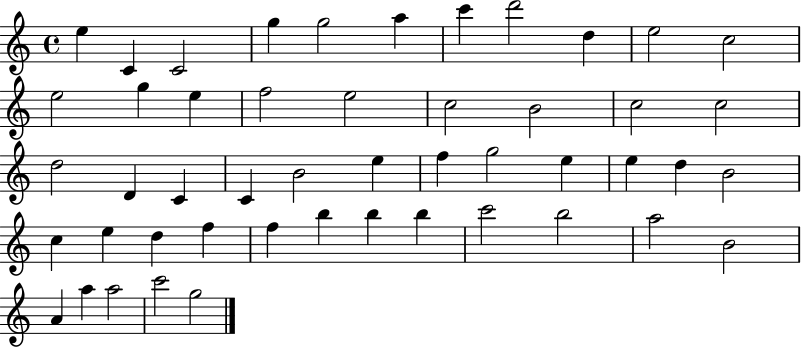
{
  \clef treble
  \time 4/4
  \defaultTimeSignature
  \key c \major
  e''4 c'4 c'2 | g''4 g''2 a''4 | c'''4 d'''2 d''4 | e''2 c''2 | \break e''2 g''4 e''4 | f''2 e''2 | c''2 b'2 | c''2 c''2 | \break d''2 d'4 c'4 | c'4 b'2 e''4 | f''4 g''2 e''4 | e''4 d''4 b'2 | \break c''4 e''4 d''4 f''4 | f''4 b''4 b''4 b''4 | c'''2 b''2 | a''2 b'2 | \break a'4 a''4 a''2 | c'''2 g''2 | \bar "|."
}